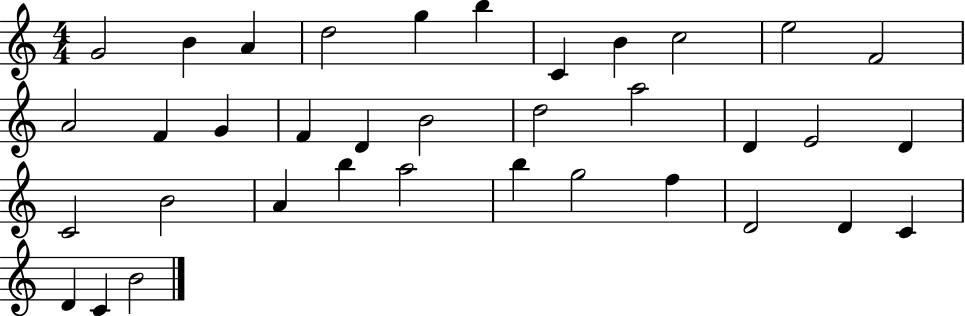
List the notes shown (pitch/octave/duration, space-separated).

G4/h B4/q A4/q D5/h G5/q B5/q C4/q B4/q C5/h E5/h F4/h A4/h F4/q G4/q F4/q D4/q B4/h D5/h A5/h D4/q E4/h D4/q C4/h B4/h A4/q B5/q A5/h B5/q G5/h F5/q D4/h D4/q C4/q D4/q C4/q B4/h